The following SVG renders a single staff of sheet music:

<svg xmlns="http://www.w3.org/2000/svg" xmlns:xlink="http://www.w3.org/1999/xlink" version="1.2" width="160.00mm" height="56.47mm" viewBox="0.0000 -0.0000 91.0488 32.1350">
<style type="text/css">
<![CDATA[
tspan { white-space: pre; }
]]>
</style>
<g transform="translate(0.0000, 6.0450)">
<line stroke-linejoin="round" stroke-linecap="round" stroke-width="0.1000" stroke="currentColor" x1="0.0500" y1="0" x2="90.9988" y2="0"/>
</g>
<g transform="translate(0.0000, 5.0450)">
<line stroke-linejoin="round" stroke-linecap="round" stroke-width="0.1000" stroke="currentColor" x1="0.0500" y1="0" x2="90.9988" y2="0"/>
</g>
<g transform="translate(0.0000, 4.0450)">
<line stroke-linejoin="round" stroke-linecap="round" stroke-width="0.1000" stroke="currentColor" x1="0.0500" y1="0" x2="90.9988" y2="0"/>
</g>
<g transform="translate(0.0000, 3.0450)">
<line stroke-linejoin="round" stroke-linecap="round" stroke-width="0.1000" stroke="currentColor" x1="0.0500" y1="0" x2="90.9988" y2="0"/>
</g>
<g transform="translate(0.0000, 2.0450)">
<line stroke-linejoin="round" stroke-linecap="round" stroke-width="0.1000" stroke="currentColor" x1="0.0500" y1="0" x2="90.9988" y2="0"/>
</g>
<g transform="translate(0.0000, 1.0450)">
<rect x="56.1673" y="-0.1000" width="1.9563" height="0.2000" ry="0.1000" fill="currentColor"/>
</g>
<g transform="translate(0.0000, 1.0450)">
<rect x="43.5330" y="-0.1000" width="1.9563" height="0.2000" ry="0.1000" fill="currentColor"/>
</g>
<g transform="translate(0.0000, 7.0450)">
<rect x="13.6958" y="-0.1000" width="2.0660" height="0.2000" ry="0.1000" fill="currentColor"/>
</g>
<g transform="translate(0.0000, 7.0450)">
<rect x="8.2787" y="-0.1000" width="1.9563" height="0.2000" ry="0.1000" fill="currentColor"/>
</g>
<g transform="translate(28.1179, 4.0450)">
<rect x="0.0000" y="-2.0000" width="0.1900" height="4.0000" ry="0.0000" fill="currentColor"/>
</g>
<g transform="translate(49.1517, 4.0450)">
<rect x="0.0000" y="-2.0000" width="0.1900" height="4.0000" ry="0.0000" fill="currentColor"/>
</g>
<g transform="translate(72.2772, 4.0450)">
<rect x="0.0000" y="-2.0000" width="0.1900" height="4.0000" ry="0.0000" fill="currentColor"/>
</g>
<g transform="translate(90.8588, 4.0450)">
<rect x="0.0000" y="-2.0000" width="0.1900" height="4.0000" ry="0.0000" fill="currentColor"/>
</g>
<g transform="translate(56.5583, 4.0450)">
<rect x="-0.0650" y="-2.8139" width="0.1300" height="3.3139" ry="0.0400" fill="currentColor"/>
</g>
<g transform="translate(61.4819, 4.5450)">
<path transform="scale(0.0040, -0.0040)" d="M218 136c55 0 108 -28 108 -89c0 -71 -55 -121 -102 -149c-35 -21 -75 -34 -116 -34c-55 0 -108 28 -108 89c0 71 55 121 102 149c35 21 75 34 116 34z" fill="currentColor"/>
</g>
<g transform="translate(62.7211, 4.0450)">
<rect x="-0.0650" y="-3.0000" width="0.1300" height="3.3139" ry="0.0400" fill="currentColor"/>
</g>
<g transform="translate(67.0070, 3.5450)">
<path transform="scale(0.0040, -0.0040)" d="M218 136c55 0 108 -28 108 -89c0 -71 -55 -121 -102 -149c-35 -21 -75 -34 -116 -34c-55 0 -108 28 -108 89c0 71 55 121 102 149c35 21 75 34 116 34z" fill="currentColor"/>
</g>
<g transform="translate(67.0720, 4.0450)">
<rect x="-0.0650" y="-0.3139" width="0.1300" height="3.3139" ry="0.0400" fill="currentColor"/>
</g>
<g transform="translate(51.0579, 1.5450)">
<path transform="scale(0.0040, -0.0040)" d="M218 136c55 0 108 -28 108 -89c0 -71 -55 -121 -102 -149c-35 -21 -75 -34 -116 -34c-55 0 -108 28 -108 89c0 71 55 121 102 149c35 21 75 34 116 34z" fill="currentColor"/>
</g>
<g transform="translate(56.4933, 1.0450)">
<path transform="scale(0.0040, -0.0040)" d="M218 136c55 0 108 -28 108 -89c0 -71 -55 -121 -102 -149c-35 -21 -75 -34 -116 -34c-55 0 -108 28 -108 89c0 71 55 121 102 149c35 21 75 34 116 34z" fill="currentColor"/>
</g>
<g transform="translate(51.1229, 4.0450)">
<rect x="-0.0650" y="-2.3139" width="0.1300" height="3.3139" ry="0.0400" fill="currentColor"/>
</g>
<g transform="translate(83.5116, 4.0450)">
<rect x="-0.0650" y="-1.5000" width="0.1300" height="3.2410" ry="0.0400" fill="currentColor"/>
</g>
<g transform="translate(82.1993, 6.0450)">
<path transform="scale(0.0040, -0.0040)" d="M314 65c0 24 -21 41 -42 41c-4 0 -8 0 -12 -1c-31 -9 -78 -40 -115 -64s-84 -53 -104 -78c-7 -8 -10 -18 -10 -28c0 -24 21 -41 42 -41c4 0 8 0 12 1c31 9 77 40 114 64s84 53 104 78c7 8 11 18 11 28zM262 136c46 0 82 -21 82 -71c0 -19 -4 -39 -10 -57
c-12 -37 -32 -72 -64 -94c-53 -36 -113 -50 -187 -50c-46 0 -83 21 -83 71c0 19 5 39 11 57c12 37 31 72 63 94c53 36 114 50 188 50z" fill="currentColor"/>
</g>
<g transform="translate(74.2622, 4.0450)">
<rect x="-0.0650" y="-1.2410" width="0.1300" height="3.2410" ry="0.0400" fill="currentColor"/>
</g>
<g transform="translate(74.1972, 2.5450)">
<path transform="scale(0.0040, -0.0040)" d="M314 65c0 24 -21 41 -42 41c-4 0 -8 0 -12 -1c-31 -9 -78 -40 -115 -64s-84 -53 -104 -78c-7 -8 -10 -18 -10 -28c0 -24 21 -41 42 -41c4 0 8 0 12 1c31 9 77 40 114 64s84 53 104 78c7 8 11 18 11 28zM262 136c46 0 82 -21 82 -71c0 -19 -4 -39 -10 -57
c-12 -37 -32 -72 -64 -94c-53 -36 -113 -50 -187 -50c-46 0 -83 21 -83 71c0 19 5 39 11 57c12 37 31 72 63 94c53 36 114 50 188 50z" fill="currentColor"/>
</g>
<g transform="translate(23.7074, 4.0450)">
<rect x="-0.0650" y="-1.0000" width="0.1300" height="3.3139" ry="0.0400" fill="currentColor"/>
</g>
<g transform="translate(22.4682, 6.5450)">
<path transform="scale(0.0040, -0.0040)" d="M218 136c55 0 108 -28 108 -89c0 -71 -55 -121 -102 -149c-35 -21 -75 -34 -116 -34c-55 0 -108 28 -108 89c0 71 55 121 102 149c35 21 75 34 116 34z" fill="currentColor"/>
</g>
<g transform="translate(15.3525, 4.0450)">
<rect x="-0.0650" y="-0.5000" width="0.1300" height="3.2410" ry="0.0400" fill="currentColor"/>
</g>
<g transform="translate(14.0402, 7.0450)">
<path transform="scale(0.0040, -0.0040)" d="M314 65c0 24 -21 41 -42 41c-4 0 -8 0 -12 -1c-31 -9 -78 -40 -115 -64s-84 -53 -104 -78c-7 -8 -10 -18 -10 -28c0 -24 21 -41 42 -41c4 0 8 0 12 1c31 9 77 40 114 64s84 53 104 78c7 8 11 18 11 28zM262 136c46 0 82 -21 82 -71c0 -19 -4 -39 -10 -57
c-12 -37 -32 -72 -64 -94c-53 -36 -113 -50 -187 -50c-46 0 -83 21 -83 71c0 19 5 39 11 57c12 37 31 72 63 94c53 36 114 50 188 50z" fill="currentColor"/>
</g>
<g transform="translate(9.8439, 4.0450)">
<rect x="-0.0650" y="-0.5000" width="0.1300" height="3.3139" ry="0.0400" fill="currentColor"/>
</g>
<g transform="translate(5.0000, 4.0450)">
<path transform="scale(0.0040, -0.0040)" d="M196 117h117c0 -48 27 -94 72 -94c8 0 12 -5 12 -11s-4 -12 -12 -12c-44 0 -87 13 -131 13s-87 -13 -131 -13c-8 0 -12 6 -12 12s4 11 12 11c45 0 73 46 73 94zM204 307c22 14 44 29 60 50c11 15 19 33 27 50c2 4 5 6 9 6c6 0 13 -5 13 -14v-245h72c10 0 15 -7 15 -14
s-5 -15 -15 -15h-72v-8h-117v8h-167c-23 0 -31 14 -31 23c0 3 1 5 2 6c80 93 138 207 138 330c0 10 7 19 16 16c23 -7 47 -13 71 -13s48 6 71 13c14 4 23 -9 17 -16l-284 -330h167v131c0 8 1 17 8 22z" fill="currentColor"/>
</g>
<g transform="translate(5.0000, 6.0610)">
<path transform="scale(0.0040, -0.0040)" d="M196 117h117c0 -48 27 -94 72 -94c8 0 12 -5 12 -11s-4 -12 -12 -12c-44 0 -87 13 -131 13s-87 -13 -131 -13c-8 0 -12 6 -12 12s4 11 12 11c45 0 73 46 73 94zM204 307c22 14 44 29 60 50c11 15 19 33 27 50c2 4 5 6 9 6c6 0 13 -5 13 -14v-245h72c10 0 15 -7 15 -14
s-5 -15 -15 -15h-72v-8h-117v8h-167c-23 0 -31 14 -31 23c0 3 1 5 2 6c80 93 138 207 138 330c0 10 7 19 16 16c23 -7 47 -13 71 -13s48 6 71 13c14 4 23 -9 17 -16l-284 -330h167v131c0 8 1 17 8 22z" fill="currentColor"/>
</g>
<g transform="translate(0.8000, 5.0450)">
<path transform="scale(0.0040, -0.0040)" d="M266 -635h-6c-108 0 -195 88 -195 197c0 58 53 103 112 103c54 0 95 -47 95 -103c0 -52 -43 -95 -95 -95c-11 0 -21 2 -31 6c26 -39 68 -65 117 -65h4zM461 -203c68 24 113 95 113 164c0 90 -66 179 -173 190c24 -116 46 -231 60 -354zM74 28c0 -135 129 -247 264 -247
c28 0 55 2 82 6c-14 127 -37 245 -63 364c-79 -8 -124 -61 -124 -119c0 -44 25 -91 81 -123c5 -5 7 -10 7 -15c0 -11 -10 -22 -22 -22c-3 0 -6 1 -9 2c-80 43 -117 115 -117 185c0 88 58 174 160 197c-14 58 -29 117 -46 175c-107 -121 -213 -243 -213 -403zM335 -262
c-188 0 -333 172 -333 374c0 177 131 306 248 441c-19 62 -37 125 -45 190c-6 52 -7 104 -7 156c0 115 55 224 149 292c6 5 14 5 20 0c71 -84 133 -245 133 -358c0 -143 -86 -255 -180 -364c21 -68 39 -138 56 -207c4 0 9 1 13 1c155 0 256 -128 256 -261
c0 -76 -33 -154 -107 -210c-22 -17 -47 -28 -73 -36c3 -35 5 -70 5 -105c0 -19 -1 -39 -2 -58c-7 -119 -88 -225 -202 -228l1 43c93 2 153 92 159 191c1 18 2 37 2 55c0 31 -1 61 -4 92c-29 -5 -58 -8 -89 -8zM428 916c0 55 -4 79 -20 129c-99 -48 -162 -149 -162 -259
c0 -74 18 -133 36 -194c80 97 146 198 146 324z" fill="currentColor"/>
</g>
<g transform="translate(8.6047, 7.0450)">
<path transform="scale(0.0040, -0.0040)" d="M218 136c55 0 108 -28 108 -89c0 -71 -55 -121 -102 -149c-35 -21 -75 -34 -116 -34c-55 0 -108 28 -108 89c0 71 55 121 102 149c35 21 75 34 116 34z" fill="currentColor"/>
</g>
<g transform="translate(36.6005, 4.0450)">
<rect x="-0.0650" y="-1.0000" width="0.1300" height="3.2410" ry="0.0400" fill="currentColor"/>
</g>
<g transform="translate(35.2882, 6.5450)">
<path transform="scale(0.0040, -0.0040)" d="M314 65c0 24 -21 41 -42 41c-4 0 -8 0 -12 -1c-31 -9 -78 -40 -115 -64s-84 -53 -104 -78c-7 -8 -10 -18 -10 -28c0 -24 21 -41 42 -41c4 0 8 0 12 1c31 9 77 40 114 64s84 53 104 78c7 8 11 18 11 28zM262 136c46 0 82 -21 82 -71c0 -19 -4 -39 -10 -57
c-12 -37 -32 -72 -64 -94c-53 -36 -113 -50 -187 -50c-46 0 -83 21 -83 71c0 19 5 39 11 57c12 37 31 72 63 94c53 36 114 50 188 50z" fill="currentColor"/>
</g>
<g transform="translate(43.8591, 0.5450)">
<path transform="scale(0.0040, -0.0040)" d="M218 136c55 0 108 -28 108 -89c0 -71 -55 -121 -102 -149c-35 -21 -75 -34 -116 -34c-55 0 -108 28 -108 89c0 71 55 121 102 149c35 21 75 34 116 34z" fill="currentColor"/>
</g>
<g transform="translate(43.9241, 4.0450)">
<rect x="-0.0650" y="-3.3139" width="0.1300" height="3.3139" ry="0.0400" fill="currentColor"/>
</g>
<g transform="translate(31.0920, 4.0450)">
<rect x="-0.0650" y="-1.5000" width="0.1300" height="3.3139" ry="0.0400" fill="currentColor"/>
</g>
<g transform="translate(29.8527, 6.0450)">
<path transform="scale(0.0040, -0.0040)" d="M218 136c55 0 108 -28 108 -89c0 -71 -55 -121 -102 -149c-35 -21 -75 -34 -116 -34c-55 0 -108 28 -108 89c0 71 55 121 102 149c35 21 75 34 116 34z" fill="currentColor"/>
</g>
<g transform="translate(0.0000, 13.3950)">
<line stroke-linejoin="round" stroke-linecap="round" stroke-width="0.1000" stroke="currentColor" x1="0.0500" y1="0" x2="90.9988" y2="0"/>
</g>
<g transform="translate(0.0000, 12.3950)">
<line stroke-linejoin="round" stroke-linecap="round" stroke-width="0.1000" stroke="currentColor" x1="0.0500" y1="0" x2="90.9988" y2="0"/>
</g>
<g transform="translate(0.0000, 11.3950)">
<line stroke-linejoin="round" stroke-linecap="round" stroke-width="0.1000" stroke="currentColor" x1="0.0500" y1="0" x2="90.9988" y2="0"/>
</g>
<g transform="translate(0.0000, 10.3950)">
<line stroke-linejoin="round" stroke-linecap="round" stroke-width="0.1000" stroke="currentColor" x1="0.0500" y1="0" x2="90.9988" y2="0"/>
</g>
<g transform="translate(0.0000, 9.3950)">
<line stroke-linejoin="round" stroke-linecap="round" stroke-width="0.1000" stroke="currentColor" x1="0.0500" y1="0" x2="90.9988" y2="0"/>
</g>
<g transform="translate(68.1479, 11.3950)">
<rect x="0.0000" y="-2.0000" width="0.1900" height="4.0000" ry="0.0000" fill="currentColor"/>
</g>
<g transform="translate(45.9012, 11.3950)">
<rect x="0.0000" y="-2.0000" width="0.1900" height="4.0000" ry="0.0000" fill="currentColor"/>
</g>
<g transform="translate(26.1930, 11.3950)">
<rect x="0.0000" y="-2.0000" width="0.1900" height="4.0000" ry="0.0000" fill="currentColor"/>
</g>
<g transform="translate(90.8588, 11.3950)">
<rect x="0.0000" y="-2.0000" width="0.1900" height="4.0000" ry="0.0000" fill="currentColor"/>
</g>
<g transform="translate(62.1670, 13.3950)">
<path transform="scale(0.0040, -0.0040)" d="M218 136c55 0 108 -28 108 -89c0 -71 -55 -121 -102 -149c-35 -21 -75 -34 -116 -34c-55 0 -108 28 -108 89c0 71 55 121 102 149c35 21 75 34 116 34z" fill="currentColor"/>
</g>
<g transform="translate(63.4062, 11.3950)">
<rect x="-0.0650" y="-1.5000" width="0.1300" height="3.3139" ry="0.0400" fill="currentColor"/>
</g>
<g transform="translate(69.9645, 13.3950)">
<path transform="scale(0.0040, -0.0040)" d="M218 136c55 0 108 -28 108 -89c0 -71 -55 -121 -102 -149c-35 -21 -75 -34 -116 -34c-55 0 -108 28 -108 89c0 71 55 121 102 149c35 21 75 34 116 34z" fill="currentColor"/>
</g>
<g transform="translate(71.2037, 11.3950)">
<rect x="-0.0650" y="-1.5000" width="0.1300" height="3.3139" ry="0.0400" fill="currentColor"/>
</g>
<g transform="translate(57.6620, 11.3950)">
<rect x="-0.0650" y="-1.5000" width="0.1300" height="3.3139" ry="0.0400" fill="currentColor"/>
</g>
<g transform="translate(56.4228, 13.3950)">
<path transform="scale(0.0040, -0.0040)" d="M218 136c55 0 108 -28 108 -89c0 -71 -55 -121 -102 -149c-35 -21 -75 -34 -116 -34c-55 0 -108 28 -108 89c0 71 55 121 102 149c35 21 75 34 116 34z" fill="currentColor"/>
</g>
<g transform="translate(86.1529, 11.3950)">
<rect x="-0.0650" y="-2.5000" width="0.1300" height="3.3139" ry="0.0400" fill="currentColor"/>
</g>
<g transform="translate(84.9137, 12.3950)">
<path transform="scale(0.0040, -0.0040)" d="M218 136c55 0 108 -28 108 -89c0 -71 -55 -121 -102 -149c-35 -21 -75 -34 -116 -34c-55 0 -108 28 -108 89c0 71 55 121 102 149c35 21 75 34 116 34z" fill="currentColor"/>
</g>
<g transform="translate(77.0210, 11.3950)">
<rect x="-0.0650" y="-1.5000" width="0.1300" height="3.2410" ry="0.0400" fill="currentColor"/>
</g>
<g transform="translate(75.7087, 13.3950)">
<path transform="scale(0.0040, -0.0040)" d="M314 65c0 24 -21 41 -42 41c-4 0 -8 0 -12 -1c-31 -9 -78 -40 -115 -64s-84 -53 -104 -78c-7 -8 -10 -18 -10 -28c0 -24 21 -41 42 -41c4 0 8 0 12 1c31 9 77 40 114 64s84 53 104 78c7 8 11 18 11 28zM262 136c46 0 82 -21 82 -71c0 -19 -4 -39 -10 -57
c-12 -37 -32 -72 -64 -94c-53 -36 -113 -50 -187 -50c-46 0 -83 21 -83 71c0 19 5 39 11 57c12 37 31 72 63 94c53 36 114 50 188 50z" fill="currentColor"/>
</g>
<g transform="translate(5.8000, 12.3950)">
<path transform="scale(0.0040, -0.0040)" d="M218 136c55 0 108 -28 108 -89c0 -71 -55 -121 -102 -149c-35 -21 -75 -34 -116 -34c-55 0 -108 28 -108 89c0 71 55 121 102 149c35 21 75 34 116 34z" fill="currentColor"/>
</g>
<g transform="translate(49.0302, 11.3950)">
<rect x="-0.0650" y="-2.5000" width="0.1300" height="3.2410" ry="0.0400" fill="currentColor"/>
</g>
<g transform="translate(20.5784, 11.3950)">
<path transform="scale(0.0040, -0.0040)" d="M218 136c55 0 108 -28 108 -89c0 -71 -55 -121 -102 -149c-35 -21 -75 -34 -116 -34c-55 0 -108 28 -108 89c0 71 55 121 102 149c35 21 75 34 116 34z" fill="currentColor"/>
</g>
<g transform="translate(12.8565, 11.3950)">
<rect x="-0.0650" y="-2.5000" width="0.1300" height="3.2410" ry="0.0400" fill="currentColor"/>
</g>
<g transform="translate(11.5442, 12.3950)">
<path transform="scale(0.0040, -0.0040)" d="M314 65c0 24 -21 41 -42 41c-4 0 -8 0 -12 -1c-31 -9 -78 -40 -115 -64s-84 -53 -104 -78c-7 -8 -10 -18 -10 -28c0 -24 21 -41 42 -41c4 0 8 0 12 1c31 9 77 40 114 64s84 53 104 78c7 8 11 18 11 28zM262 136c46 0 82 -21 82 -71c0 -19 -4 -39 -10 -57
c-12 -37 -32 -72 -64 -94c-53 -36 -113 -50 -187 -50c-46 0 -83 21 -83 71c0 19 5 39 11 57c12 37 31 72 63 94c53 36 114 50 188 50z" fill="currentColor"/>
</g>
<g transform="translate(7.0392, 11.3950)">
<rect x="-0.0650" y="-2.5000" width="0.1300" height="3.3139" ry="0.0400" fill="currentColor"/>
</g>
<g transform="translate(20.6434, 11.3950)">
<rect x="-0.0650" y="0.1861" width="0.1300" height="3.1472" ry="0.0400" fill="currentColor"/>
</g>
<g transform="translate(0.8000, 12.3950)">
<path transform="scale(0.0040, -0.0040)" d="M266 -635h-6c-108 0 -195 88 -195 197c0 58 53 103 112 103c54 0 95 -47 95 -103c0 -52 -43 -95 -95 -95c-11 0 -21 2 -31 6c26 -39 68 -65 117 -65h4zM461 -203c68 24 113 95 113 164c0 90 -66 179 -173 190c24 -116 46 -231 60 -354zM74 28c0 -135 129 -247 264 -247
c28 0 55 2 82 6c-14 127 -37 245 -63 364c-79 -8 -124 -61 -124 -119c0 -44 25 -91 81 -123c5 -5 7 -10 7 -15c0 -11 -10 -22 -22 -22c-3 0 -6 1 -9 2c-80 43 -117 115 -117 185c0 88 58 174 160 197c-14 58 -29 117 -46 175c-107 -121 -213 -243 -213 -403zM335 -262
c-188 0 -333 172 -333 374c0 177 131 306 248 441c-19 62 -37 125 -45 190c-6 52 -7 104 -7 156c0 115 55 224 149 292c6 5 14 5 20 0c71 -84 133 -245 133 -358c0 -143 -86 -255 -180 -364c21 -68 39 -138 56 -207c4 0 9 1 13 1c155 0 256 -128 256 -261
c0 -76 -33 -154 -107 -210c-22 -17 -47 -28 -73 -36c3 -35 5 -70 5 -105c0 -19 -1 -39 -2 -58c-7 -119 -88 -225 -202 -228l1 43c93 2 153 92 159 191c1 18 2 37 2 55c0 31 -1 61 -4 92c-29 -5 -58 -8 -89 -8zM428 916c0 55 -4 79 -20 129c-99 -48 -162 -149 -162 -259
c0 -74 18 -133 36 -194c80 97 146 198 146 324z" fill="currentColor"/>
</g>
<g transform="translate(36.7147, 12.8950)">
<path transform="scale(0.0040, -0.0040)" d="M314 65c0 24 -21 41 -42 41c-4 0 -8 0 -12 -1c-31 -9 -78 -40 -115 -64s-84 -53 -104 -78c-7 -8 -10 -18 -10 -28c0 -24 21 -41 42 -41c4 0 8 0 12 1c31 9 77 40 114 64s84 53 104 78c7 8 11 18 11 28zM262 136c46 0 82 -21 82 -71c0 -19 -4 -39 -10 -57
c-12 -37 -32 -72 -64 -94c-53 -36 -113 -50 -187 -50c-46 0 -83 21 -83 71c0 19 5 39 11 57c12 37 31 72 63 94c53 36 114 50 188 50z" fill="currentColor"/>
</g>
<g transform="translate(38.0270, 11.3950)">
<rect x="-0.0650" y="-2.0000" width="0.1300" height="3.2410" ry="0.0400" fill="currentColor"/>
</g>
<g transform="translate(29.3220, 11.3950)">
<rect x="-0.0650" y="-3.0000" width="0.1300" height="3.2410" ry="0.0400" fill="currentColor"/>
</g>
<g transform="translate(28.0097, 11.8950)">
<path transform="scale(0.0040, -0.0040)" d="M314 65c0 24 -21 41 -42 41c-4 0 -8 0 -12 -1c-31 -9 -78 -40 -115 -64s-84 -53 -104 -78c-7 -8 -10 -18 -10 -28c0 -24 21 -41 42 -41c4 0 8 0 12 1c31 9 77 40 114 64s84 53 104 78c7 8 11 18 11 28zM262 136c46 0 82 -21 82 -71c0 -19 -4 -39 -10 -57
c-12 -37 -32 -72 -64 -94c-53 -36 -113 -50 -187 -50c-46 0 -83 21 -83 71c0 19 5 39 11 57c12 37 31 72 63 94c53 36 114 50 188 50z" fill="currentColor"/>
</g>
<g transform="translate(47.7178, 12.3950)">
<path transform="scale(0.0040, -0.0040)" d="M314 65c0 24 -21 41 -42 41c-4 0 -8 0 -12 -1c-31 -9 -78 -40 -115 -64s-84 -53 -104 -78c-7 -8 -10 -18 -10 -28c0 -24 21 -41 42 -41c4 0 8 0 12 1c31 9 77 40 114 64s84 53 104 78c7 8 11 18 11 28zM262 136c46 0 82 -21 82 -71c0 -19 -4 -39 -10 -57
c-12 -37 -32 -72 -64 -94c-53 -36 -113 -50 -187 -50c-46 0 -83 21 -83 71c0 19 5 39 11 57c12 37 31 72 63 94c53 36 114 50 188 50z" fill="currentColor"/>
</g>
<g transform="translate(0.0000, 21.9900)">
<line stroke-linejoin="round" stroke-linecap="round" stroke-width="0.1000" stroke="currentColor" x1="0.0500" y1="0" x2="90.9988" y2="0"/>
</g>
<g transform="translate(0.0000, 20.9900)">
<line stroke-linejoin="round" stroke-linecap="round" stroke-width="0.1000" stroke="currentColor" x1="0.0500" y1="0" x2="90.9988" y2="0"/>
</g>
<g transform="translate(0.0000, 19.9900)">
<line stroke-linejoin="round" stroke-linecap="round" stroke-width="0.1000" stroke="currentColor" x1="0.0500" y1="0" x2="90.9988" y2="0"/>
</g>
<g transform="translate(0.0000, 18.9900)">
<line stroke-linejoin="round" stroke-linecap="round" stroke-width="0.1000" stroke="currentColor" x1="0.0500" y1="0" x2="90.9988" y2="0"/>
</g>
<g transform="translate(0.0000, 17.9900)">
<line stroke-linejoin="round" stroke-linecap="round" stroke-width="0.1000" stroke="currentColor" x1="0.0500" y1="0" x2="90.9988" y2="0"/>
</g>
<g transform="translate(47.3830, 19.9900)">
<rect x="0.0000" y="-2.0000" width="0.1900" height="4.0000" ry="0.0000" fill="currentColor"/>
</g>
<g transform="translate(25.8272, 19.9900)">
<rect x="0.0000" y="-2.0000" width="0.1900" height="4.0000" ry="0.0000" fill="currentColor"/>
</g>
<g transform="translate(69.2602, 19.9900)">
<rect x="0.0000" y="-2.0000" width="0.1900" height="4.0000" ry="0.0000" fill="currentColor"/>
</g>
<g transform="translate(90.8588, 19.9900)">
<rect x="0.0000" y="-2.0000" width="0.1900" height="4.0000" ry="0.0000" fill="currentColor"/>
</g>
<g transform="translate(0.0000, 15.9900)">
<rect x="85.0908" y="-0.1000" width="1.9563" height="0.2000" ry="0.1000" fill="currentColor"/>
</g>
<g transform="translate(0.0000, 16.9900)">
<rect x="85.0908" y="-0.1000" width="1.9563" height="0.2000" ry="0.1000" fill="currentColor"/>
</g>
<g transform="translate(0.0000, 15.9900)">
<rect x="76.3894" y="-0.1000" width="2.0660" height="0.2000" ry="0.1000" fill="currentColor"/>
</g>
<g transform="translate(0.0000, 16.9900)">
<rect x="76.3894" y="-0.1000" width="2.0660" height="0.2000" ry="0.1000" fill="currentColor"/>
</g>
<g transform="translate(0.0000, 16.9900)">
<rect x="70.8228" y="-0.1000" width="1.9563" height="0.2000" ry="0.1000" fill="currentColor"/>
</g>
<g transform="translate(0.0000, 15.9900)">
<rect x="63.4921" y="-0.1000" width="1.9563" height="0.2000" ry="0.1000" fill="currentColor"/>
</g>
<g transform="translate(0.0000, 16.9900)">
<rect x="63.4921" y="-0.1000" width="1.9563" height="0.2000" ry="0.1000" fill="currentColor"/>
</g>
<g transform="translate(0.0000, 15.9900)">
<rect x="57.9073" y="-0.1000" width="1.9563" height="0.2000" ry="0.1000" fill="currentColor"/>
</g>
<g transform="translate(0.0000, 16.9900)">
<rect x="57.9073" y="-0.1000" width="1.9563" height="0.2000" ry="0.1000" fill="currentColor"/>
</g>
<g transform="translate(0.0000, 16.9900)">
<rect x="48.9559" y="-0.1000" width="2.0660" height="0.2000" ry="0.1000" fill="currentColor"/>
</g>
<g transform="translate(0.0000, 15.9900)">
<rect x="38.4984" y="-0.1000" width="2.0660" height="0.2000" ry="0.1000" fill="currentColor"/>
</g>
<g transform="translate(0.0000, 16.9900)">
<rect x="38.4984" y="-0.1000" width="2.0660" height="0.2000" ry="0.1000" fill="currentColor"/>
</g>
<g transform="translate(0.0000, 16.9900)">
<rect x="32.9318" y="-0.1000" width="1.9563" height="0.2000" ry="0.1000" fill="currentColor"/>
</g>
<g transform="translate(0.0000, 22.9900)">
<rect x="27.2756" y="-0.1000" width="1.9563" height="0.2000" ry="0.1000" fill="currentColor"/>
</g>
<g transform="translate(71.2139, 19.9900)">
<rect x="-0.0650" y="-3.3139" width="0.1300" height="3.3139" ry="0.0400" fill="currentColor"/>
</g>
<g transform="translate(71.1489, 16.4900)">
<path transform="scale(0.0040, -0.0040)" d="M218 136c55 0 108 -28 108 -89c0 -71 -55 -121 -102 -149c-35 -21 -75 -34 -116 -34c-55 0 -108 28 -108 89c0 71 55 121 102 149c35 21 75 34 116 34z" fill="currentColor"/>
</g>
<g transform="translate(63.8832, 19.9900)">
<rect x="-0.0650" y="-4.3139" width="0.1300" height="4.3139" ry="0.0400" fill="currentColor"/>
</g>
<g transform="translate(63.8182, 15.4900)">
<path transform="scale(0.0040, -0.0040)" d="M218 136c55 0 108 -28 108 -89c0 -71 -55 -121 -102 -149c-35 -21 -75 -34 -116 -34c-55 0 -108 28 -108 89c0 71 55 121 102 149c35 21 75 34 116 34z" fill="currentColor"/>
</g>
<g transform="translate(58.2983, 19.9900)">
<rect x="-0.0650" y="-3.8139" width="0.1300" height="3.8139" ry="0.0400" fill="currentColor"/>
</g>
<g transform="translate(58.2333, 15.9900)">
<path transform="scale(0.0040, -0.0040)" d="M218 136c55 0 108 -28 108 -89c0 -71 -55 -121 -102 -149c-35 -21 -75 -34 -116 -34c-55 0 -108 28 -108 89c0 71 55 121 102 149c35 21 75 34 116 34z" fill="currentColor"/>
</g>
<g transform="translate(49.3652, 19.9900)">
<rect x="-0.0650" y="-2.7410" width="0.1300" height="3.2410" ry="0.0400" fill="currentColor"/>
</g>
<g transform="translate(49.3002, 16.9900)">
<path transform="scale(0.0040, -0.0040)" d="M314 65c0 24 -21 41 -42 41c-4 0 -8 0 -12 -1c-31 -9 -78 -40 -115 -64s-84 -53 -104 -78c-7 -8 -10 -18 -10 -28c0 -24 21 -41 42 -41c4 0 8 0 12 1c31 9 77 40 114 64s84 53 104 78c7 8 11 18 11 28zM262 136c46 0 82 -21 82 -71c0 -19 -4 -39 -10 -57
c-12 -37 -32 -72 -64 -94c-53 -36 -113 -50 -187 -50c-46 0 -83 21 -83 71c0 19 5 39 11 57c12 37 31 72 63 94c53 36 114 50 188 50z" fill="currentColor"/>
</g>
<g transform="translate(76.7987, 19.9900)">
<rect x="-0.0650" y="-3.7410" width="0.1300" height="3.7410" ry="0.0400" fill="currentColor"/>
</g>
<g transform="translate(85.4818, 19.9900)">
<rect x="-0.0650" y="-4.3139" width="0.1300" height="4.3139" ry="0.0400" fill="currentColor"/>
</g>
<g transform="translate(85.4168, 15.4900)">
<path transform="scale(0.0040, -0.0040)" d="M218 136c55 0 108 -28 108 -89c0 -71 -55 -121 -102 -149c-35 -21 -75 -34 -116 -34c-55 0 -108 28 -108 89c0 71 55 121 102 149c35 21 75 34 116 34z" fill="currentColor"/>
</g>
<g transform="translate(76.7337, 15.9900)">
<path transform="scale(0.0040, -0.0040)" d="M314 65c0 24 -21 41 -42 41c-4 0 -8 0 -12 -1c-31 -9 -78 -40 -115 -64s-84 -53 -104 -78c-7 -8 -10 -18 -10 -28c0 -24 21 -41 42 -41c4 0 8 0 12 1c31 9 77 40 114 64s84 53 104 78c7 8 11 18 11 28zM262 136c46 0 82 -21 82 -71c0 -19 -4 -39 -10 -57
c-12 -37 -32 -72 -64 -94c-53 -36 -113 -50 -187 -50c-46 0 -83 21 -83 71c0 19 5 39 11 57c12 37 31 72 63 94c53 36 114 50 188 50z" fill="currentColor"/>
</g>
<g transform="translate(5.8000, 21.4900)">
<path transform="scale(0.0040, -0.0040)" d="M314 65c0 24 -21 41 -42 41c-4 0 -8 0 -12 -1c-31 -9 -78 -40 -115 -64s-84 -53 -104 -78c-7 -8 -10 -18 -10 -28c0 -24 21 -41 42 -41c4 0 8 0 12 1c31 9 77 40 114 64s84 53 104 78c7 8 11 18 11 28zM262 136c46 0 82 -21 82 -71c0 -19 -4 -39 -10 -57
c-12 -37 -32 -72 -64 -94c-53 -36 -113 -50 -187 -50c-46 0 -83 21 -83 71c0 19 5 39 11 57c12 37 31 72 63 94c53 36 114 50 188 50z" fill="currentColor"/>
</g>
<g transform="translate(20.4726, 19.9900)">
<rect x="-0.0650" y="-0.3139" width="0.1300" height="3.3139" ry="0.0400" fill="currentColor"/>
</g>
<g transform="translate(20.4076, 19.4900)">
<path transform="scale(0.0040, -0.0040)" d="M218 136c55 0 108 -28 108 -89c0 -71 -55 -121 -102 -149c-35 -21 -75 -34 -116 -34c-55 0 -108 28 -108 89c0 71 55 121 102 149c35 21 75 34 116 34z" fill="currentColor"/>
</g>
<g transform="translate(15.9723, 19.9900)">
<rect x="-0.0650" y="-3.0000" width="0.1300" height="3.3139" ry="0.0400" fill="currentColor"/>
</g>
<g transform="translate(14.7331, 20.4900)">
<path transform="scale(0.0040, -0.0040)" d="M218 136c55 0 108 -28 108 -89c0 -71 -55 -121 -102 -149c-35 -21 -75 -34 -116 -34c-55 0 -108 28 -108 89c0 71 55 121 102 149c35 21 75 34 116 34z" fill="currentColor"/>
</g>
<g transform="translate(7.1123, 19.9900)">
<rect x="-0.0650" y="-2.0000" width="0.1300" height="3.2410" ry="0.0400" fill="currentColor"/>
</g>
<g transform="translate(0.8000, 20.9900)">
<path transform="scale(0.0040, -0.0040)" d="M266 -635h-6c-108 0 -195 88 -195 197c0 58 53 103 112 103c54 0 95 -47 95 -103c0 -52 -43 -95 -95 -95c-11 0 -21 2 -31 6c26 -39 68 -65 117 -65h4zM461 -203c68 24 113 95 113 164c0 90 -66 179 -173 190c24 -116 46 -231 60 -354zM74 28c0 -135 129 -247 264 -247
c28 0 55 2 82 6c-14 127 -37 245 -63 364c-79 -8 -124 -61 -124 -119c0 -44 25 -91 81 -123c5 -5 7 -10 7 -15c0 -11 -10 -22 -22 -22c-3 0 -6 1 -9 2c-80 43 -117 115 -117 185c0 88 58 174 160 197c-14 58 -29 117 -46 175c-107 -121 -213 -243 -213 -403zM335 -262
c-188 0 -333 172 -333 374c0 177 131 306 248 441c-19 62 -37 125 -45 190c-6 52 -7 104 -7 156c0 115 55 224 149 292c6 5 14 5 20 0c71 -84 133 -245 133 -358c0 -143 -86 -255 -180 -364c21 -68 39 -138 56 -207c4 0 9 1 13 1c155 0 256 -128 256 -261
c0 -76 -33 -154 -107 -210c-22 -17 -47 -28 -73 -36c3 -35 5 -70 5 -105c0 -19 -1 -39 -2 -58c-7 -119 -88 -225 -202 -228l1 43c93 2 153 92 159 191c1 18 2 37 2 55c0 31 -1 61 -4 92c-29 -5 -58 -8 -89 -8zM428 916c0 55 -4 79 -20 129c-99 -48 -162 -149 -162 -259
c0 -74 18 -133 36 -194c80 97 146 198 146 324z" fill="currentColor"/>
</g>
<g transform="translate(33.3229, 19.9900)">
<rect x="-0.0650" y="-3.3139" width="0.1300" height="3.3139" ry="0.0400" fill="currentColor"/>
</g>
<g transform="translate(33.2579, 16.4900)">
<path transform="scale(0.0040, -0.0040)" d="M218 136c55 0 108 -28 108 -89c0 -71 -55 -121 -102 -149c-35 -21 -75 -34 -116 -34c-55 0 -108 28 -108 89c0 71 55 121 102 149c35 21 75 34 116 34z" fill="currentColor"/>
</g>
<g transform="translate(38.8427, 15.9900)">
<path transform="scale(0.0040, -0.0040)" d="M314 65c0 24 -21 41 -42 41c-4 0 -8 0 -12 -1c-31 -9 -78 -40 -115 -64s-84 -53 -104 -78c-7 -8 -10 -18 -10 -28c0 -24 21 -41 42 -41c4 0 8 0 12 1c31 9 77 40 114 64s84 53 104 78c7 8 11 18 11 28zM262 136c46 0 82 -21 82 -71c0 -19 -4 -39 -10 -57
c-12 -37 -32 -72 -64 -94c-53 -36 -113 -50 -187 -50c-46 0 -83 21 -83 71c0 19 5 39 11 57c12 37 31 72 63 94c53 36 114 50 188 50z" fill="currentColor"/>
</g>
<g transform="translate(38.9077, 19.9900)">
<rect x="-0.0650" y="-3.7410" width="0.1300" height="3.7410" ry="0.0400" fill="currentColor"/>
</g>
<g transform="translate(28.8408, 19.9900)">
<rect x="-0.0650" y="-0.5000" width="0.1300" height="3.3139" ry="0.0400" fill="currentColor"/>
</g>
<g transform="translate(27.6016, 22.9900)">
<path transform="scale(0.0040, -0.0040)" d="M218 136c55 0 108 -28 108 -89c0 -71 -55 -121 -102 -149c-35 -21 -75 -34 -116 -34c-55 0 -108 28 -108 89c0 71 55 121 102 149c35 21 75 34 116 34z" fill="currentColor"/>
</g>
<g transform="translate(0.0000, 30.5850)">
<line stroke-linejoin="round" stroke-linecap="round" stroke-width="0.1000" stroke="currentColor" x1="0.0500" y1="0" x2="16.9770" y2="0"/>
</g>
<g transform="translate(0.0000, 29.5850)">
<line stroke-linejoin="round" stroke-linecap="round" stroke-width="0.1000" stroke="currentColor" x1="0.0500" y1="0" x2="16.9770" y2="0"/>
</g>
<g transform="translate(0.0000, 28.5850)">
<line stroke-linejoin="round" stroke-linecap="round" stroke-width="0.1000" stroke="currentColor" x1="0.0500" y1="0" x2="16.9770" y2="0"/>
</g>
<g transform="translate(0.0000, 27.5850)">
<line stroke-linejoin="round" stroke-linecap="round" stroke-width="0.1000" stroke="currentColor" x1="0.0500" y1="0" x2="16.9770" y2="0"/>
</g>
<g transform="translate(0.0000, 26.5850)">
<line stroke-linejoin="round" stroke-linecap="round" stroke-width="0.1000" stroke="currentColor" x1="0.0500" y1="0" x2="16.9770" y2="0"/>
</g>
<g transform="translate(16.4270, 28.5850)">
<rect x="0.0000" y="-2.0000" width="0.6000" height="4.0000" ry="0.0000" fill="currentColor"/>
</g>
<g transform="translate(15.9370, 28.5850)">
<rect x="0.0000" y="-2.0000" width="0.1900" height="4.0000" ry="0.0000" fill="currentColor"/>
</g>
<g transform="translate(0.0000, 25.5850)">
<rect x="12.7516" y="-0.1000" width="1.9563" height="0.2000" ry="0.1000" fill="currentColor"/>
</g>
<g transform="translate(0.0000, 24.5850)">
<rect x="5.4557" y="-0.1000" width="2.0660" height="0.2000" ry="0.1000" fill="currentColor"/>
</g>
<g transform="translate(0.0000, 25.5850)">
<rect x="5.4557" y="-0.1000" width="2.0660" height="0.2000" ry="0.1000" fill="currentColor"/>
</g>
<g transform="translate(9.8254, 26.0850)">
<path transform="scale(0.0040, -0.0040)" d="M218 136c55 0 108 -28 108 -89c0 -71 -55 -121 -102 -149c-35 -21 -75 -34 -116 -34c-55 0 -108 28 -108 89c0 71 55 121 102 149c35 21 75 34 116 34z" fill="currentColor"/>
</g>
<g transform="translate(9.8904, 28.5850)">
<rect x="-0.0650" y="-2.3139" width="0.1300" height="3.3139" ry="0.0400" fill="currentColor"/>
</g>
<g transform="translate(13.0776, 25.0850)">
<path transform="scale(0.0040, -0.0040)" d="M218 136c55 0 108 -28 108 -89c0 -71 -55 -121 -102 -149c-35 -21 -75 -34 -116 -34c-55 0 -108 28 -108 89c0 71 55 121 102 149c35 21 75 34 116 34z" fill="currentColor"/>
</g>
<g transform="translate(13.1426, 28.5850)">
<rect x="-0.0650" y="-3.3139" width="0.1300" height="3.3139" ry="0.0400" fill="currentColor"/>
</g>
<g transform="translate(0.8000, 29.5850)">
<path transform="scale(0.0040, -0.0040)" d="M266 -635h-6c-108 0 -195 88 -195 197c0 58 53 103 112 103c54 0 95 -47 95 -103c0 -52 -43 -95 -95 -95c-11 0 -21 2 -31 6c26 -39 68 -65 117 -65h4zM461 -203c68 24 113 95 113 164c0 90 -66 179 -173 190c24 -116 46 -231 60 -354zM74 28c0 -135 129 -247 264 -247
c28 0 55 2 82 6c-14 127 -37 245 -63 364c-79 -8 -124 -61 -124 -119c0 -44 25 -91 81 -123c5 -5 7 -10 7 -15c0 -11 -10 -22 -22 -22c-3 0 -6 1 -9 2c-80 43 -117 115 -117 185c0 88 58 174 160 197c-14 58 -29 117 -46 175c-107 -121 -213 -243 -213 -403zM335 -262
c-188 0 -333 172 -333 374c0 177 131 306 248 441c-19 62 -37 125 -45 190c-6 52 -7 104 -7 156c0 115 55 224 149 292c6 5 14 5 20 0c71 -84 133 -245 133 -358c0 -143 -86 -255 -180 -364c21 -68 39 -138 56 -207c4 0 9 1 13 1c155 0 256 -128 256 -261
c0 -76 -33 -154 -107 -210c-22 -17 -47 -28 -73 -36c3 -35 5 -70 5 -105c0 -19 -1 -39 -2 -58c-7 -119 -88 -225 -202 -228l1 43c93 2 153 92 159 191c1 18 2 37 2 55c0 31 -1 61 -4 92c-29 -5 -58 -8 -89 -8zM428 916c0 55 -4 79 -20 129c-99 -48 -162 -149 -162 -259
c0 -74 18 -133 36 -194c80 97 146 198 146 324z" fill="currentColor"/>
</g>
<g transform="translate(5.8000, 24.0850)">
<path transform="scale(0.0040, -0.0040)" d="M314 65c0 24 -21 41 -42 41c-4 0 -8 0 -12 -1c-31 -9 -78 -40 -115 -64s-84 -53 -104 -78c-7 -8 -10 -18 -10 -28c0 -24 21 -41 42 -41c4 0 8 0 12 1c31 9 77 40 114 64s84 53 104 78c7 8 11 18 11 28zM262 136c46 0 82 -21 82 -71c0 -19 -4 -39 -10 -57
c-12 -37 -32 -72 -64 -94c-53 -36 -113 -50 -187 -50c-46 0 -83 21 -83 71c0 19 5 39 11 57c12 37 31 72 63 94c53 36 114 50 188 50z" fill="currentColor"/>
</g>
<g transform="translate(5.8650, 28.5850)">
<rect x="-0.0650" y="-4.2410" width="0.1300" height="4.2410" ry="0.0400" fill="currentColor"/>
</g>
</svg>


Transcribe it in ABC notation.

X:1
T:
M:4/4
L:1/8
K:C
C2 C4 D2 | E2 D4 b2 | g2 a2 A2 c2 | e4 E4 |
G2 G4 B2 | A4 F4 | G4 E2 E2 | E2 E4 G2 |
F4 A2 c2 | C2 b2 c'4 | a4 c'2 d'2 | b2 c'4 d'2 |
d'4 g2 b2 |]